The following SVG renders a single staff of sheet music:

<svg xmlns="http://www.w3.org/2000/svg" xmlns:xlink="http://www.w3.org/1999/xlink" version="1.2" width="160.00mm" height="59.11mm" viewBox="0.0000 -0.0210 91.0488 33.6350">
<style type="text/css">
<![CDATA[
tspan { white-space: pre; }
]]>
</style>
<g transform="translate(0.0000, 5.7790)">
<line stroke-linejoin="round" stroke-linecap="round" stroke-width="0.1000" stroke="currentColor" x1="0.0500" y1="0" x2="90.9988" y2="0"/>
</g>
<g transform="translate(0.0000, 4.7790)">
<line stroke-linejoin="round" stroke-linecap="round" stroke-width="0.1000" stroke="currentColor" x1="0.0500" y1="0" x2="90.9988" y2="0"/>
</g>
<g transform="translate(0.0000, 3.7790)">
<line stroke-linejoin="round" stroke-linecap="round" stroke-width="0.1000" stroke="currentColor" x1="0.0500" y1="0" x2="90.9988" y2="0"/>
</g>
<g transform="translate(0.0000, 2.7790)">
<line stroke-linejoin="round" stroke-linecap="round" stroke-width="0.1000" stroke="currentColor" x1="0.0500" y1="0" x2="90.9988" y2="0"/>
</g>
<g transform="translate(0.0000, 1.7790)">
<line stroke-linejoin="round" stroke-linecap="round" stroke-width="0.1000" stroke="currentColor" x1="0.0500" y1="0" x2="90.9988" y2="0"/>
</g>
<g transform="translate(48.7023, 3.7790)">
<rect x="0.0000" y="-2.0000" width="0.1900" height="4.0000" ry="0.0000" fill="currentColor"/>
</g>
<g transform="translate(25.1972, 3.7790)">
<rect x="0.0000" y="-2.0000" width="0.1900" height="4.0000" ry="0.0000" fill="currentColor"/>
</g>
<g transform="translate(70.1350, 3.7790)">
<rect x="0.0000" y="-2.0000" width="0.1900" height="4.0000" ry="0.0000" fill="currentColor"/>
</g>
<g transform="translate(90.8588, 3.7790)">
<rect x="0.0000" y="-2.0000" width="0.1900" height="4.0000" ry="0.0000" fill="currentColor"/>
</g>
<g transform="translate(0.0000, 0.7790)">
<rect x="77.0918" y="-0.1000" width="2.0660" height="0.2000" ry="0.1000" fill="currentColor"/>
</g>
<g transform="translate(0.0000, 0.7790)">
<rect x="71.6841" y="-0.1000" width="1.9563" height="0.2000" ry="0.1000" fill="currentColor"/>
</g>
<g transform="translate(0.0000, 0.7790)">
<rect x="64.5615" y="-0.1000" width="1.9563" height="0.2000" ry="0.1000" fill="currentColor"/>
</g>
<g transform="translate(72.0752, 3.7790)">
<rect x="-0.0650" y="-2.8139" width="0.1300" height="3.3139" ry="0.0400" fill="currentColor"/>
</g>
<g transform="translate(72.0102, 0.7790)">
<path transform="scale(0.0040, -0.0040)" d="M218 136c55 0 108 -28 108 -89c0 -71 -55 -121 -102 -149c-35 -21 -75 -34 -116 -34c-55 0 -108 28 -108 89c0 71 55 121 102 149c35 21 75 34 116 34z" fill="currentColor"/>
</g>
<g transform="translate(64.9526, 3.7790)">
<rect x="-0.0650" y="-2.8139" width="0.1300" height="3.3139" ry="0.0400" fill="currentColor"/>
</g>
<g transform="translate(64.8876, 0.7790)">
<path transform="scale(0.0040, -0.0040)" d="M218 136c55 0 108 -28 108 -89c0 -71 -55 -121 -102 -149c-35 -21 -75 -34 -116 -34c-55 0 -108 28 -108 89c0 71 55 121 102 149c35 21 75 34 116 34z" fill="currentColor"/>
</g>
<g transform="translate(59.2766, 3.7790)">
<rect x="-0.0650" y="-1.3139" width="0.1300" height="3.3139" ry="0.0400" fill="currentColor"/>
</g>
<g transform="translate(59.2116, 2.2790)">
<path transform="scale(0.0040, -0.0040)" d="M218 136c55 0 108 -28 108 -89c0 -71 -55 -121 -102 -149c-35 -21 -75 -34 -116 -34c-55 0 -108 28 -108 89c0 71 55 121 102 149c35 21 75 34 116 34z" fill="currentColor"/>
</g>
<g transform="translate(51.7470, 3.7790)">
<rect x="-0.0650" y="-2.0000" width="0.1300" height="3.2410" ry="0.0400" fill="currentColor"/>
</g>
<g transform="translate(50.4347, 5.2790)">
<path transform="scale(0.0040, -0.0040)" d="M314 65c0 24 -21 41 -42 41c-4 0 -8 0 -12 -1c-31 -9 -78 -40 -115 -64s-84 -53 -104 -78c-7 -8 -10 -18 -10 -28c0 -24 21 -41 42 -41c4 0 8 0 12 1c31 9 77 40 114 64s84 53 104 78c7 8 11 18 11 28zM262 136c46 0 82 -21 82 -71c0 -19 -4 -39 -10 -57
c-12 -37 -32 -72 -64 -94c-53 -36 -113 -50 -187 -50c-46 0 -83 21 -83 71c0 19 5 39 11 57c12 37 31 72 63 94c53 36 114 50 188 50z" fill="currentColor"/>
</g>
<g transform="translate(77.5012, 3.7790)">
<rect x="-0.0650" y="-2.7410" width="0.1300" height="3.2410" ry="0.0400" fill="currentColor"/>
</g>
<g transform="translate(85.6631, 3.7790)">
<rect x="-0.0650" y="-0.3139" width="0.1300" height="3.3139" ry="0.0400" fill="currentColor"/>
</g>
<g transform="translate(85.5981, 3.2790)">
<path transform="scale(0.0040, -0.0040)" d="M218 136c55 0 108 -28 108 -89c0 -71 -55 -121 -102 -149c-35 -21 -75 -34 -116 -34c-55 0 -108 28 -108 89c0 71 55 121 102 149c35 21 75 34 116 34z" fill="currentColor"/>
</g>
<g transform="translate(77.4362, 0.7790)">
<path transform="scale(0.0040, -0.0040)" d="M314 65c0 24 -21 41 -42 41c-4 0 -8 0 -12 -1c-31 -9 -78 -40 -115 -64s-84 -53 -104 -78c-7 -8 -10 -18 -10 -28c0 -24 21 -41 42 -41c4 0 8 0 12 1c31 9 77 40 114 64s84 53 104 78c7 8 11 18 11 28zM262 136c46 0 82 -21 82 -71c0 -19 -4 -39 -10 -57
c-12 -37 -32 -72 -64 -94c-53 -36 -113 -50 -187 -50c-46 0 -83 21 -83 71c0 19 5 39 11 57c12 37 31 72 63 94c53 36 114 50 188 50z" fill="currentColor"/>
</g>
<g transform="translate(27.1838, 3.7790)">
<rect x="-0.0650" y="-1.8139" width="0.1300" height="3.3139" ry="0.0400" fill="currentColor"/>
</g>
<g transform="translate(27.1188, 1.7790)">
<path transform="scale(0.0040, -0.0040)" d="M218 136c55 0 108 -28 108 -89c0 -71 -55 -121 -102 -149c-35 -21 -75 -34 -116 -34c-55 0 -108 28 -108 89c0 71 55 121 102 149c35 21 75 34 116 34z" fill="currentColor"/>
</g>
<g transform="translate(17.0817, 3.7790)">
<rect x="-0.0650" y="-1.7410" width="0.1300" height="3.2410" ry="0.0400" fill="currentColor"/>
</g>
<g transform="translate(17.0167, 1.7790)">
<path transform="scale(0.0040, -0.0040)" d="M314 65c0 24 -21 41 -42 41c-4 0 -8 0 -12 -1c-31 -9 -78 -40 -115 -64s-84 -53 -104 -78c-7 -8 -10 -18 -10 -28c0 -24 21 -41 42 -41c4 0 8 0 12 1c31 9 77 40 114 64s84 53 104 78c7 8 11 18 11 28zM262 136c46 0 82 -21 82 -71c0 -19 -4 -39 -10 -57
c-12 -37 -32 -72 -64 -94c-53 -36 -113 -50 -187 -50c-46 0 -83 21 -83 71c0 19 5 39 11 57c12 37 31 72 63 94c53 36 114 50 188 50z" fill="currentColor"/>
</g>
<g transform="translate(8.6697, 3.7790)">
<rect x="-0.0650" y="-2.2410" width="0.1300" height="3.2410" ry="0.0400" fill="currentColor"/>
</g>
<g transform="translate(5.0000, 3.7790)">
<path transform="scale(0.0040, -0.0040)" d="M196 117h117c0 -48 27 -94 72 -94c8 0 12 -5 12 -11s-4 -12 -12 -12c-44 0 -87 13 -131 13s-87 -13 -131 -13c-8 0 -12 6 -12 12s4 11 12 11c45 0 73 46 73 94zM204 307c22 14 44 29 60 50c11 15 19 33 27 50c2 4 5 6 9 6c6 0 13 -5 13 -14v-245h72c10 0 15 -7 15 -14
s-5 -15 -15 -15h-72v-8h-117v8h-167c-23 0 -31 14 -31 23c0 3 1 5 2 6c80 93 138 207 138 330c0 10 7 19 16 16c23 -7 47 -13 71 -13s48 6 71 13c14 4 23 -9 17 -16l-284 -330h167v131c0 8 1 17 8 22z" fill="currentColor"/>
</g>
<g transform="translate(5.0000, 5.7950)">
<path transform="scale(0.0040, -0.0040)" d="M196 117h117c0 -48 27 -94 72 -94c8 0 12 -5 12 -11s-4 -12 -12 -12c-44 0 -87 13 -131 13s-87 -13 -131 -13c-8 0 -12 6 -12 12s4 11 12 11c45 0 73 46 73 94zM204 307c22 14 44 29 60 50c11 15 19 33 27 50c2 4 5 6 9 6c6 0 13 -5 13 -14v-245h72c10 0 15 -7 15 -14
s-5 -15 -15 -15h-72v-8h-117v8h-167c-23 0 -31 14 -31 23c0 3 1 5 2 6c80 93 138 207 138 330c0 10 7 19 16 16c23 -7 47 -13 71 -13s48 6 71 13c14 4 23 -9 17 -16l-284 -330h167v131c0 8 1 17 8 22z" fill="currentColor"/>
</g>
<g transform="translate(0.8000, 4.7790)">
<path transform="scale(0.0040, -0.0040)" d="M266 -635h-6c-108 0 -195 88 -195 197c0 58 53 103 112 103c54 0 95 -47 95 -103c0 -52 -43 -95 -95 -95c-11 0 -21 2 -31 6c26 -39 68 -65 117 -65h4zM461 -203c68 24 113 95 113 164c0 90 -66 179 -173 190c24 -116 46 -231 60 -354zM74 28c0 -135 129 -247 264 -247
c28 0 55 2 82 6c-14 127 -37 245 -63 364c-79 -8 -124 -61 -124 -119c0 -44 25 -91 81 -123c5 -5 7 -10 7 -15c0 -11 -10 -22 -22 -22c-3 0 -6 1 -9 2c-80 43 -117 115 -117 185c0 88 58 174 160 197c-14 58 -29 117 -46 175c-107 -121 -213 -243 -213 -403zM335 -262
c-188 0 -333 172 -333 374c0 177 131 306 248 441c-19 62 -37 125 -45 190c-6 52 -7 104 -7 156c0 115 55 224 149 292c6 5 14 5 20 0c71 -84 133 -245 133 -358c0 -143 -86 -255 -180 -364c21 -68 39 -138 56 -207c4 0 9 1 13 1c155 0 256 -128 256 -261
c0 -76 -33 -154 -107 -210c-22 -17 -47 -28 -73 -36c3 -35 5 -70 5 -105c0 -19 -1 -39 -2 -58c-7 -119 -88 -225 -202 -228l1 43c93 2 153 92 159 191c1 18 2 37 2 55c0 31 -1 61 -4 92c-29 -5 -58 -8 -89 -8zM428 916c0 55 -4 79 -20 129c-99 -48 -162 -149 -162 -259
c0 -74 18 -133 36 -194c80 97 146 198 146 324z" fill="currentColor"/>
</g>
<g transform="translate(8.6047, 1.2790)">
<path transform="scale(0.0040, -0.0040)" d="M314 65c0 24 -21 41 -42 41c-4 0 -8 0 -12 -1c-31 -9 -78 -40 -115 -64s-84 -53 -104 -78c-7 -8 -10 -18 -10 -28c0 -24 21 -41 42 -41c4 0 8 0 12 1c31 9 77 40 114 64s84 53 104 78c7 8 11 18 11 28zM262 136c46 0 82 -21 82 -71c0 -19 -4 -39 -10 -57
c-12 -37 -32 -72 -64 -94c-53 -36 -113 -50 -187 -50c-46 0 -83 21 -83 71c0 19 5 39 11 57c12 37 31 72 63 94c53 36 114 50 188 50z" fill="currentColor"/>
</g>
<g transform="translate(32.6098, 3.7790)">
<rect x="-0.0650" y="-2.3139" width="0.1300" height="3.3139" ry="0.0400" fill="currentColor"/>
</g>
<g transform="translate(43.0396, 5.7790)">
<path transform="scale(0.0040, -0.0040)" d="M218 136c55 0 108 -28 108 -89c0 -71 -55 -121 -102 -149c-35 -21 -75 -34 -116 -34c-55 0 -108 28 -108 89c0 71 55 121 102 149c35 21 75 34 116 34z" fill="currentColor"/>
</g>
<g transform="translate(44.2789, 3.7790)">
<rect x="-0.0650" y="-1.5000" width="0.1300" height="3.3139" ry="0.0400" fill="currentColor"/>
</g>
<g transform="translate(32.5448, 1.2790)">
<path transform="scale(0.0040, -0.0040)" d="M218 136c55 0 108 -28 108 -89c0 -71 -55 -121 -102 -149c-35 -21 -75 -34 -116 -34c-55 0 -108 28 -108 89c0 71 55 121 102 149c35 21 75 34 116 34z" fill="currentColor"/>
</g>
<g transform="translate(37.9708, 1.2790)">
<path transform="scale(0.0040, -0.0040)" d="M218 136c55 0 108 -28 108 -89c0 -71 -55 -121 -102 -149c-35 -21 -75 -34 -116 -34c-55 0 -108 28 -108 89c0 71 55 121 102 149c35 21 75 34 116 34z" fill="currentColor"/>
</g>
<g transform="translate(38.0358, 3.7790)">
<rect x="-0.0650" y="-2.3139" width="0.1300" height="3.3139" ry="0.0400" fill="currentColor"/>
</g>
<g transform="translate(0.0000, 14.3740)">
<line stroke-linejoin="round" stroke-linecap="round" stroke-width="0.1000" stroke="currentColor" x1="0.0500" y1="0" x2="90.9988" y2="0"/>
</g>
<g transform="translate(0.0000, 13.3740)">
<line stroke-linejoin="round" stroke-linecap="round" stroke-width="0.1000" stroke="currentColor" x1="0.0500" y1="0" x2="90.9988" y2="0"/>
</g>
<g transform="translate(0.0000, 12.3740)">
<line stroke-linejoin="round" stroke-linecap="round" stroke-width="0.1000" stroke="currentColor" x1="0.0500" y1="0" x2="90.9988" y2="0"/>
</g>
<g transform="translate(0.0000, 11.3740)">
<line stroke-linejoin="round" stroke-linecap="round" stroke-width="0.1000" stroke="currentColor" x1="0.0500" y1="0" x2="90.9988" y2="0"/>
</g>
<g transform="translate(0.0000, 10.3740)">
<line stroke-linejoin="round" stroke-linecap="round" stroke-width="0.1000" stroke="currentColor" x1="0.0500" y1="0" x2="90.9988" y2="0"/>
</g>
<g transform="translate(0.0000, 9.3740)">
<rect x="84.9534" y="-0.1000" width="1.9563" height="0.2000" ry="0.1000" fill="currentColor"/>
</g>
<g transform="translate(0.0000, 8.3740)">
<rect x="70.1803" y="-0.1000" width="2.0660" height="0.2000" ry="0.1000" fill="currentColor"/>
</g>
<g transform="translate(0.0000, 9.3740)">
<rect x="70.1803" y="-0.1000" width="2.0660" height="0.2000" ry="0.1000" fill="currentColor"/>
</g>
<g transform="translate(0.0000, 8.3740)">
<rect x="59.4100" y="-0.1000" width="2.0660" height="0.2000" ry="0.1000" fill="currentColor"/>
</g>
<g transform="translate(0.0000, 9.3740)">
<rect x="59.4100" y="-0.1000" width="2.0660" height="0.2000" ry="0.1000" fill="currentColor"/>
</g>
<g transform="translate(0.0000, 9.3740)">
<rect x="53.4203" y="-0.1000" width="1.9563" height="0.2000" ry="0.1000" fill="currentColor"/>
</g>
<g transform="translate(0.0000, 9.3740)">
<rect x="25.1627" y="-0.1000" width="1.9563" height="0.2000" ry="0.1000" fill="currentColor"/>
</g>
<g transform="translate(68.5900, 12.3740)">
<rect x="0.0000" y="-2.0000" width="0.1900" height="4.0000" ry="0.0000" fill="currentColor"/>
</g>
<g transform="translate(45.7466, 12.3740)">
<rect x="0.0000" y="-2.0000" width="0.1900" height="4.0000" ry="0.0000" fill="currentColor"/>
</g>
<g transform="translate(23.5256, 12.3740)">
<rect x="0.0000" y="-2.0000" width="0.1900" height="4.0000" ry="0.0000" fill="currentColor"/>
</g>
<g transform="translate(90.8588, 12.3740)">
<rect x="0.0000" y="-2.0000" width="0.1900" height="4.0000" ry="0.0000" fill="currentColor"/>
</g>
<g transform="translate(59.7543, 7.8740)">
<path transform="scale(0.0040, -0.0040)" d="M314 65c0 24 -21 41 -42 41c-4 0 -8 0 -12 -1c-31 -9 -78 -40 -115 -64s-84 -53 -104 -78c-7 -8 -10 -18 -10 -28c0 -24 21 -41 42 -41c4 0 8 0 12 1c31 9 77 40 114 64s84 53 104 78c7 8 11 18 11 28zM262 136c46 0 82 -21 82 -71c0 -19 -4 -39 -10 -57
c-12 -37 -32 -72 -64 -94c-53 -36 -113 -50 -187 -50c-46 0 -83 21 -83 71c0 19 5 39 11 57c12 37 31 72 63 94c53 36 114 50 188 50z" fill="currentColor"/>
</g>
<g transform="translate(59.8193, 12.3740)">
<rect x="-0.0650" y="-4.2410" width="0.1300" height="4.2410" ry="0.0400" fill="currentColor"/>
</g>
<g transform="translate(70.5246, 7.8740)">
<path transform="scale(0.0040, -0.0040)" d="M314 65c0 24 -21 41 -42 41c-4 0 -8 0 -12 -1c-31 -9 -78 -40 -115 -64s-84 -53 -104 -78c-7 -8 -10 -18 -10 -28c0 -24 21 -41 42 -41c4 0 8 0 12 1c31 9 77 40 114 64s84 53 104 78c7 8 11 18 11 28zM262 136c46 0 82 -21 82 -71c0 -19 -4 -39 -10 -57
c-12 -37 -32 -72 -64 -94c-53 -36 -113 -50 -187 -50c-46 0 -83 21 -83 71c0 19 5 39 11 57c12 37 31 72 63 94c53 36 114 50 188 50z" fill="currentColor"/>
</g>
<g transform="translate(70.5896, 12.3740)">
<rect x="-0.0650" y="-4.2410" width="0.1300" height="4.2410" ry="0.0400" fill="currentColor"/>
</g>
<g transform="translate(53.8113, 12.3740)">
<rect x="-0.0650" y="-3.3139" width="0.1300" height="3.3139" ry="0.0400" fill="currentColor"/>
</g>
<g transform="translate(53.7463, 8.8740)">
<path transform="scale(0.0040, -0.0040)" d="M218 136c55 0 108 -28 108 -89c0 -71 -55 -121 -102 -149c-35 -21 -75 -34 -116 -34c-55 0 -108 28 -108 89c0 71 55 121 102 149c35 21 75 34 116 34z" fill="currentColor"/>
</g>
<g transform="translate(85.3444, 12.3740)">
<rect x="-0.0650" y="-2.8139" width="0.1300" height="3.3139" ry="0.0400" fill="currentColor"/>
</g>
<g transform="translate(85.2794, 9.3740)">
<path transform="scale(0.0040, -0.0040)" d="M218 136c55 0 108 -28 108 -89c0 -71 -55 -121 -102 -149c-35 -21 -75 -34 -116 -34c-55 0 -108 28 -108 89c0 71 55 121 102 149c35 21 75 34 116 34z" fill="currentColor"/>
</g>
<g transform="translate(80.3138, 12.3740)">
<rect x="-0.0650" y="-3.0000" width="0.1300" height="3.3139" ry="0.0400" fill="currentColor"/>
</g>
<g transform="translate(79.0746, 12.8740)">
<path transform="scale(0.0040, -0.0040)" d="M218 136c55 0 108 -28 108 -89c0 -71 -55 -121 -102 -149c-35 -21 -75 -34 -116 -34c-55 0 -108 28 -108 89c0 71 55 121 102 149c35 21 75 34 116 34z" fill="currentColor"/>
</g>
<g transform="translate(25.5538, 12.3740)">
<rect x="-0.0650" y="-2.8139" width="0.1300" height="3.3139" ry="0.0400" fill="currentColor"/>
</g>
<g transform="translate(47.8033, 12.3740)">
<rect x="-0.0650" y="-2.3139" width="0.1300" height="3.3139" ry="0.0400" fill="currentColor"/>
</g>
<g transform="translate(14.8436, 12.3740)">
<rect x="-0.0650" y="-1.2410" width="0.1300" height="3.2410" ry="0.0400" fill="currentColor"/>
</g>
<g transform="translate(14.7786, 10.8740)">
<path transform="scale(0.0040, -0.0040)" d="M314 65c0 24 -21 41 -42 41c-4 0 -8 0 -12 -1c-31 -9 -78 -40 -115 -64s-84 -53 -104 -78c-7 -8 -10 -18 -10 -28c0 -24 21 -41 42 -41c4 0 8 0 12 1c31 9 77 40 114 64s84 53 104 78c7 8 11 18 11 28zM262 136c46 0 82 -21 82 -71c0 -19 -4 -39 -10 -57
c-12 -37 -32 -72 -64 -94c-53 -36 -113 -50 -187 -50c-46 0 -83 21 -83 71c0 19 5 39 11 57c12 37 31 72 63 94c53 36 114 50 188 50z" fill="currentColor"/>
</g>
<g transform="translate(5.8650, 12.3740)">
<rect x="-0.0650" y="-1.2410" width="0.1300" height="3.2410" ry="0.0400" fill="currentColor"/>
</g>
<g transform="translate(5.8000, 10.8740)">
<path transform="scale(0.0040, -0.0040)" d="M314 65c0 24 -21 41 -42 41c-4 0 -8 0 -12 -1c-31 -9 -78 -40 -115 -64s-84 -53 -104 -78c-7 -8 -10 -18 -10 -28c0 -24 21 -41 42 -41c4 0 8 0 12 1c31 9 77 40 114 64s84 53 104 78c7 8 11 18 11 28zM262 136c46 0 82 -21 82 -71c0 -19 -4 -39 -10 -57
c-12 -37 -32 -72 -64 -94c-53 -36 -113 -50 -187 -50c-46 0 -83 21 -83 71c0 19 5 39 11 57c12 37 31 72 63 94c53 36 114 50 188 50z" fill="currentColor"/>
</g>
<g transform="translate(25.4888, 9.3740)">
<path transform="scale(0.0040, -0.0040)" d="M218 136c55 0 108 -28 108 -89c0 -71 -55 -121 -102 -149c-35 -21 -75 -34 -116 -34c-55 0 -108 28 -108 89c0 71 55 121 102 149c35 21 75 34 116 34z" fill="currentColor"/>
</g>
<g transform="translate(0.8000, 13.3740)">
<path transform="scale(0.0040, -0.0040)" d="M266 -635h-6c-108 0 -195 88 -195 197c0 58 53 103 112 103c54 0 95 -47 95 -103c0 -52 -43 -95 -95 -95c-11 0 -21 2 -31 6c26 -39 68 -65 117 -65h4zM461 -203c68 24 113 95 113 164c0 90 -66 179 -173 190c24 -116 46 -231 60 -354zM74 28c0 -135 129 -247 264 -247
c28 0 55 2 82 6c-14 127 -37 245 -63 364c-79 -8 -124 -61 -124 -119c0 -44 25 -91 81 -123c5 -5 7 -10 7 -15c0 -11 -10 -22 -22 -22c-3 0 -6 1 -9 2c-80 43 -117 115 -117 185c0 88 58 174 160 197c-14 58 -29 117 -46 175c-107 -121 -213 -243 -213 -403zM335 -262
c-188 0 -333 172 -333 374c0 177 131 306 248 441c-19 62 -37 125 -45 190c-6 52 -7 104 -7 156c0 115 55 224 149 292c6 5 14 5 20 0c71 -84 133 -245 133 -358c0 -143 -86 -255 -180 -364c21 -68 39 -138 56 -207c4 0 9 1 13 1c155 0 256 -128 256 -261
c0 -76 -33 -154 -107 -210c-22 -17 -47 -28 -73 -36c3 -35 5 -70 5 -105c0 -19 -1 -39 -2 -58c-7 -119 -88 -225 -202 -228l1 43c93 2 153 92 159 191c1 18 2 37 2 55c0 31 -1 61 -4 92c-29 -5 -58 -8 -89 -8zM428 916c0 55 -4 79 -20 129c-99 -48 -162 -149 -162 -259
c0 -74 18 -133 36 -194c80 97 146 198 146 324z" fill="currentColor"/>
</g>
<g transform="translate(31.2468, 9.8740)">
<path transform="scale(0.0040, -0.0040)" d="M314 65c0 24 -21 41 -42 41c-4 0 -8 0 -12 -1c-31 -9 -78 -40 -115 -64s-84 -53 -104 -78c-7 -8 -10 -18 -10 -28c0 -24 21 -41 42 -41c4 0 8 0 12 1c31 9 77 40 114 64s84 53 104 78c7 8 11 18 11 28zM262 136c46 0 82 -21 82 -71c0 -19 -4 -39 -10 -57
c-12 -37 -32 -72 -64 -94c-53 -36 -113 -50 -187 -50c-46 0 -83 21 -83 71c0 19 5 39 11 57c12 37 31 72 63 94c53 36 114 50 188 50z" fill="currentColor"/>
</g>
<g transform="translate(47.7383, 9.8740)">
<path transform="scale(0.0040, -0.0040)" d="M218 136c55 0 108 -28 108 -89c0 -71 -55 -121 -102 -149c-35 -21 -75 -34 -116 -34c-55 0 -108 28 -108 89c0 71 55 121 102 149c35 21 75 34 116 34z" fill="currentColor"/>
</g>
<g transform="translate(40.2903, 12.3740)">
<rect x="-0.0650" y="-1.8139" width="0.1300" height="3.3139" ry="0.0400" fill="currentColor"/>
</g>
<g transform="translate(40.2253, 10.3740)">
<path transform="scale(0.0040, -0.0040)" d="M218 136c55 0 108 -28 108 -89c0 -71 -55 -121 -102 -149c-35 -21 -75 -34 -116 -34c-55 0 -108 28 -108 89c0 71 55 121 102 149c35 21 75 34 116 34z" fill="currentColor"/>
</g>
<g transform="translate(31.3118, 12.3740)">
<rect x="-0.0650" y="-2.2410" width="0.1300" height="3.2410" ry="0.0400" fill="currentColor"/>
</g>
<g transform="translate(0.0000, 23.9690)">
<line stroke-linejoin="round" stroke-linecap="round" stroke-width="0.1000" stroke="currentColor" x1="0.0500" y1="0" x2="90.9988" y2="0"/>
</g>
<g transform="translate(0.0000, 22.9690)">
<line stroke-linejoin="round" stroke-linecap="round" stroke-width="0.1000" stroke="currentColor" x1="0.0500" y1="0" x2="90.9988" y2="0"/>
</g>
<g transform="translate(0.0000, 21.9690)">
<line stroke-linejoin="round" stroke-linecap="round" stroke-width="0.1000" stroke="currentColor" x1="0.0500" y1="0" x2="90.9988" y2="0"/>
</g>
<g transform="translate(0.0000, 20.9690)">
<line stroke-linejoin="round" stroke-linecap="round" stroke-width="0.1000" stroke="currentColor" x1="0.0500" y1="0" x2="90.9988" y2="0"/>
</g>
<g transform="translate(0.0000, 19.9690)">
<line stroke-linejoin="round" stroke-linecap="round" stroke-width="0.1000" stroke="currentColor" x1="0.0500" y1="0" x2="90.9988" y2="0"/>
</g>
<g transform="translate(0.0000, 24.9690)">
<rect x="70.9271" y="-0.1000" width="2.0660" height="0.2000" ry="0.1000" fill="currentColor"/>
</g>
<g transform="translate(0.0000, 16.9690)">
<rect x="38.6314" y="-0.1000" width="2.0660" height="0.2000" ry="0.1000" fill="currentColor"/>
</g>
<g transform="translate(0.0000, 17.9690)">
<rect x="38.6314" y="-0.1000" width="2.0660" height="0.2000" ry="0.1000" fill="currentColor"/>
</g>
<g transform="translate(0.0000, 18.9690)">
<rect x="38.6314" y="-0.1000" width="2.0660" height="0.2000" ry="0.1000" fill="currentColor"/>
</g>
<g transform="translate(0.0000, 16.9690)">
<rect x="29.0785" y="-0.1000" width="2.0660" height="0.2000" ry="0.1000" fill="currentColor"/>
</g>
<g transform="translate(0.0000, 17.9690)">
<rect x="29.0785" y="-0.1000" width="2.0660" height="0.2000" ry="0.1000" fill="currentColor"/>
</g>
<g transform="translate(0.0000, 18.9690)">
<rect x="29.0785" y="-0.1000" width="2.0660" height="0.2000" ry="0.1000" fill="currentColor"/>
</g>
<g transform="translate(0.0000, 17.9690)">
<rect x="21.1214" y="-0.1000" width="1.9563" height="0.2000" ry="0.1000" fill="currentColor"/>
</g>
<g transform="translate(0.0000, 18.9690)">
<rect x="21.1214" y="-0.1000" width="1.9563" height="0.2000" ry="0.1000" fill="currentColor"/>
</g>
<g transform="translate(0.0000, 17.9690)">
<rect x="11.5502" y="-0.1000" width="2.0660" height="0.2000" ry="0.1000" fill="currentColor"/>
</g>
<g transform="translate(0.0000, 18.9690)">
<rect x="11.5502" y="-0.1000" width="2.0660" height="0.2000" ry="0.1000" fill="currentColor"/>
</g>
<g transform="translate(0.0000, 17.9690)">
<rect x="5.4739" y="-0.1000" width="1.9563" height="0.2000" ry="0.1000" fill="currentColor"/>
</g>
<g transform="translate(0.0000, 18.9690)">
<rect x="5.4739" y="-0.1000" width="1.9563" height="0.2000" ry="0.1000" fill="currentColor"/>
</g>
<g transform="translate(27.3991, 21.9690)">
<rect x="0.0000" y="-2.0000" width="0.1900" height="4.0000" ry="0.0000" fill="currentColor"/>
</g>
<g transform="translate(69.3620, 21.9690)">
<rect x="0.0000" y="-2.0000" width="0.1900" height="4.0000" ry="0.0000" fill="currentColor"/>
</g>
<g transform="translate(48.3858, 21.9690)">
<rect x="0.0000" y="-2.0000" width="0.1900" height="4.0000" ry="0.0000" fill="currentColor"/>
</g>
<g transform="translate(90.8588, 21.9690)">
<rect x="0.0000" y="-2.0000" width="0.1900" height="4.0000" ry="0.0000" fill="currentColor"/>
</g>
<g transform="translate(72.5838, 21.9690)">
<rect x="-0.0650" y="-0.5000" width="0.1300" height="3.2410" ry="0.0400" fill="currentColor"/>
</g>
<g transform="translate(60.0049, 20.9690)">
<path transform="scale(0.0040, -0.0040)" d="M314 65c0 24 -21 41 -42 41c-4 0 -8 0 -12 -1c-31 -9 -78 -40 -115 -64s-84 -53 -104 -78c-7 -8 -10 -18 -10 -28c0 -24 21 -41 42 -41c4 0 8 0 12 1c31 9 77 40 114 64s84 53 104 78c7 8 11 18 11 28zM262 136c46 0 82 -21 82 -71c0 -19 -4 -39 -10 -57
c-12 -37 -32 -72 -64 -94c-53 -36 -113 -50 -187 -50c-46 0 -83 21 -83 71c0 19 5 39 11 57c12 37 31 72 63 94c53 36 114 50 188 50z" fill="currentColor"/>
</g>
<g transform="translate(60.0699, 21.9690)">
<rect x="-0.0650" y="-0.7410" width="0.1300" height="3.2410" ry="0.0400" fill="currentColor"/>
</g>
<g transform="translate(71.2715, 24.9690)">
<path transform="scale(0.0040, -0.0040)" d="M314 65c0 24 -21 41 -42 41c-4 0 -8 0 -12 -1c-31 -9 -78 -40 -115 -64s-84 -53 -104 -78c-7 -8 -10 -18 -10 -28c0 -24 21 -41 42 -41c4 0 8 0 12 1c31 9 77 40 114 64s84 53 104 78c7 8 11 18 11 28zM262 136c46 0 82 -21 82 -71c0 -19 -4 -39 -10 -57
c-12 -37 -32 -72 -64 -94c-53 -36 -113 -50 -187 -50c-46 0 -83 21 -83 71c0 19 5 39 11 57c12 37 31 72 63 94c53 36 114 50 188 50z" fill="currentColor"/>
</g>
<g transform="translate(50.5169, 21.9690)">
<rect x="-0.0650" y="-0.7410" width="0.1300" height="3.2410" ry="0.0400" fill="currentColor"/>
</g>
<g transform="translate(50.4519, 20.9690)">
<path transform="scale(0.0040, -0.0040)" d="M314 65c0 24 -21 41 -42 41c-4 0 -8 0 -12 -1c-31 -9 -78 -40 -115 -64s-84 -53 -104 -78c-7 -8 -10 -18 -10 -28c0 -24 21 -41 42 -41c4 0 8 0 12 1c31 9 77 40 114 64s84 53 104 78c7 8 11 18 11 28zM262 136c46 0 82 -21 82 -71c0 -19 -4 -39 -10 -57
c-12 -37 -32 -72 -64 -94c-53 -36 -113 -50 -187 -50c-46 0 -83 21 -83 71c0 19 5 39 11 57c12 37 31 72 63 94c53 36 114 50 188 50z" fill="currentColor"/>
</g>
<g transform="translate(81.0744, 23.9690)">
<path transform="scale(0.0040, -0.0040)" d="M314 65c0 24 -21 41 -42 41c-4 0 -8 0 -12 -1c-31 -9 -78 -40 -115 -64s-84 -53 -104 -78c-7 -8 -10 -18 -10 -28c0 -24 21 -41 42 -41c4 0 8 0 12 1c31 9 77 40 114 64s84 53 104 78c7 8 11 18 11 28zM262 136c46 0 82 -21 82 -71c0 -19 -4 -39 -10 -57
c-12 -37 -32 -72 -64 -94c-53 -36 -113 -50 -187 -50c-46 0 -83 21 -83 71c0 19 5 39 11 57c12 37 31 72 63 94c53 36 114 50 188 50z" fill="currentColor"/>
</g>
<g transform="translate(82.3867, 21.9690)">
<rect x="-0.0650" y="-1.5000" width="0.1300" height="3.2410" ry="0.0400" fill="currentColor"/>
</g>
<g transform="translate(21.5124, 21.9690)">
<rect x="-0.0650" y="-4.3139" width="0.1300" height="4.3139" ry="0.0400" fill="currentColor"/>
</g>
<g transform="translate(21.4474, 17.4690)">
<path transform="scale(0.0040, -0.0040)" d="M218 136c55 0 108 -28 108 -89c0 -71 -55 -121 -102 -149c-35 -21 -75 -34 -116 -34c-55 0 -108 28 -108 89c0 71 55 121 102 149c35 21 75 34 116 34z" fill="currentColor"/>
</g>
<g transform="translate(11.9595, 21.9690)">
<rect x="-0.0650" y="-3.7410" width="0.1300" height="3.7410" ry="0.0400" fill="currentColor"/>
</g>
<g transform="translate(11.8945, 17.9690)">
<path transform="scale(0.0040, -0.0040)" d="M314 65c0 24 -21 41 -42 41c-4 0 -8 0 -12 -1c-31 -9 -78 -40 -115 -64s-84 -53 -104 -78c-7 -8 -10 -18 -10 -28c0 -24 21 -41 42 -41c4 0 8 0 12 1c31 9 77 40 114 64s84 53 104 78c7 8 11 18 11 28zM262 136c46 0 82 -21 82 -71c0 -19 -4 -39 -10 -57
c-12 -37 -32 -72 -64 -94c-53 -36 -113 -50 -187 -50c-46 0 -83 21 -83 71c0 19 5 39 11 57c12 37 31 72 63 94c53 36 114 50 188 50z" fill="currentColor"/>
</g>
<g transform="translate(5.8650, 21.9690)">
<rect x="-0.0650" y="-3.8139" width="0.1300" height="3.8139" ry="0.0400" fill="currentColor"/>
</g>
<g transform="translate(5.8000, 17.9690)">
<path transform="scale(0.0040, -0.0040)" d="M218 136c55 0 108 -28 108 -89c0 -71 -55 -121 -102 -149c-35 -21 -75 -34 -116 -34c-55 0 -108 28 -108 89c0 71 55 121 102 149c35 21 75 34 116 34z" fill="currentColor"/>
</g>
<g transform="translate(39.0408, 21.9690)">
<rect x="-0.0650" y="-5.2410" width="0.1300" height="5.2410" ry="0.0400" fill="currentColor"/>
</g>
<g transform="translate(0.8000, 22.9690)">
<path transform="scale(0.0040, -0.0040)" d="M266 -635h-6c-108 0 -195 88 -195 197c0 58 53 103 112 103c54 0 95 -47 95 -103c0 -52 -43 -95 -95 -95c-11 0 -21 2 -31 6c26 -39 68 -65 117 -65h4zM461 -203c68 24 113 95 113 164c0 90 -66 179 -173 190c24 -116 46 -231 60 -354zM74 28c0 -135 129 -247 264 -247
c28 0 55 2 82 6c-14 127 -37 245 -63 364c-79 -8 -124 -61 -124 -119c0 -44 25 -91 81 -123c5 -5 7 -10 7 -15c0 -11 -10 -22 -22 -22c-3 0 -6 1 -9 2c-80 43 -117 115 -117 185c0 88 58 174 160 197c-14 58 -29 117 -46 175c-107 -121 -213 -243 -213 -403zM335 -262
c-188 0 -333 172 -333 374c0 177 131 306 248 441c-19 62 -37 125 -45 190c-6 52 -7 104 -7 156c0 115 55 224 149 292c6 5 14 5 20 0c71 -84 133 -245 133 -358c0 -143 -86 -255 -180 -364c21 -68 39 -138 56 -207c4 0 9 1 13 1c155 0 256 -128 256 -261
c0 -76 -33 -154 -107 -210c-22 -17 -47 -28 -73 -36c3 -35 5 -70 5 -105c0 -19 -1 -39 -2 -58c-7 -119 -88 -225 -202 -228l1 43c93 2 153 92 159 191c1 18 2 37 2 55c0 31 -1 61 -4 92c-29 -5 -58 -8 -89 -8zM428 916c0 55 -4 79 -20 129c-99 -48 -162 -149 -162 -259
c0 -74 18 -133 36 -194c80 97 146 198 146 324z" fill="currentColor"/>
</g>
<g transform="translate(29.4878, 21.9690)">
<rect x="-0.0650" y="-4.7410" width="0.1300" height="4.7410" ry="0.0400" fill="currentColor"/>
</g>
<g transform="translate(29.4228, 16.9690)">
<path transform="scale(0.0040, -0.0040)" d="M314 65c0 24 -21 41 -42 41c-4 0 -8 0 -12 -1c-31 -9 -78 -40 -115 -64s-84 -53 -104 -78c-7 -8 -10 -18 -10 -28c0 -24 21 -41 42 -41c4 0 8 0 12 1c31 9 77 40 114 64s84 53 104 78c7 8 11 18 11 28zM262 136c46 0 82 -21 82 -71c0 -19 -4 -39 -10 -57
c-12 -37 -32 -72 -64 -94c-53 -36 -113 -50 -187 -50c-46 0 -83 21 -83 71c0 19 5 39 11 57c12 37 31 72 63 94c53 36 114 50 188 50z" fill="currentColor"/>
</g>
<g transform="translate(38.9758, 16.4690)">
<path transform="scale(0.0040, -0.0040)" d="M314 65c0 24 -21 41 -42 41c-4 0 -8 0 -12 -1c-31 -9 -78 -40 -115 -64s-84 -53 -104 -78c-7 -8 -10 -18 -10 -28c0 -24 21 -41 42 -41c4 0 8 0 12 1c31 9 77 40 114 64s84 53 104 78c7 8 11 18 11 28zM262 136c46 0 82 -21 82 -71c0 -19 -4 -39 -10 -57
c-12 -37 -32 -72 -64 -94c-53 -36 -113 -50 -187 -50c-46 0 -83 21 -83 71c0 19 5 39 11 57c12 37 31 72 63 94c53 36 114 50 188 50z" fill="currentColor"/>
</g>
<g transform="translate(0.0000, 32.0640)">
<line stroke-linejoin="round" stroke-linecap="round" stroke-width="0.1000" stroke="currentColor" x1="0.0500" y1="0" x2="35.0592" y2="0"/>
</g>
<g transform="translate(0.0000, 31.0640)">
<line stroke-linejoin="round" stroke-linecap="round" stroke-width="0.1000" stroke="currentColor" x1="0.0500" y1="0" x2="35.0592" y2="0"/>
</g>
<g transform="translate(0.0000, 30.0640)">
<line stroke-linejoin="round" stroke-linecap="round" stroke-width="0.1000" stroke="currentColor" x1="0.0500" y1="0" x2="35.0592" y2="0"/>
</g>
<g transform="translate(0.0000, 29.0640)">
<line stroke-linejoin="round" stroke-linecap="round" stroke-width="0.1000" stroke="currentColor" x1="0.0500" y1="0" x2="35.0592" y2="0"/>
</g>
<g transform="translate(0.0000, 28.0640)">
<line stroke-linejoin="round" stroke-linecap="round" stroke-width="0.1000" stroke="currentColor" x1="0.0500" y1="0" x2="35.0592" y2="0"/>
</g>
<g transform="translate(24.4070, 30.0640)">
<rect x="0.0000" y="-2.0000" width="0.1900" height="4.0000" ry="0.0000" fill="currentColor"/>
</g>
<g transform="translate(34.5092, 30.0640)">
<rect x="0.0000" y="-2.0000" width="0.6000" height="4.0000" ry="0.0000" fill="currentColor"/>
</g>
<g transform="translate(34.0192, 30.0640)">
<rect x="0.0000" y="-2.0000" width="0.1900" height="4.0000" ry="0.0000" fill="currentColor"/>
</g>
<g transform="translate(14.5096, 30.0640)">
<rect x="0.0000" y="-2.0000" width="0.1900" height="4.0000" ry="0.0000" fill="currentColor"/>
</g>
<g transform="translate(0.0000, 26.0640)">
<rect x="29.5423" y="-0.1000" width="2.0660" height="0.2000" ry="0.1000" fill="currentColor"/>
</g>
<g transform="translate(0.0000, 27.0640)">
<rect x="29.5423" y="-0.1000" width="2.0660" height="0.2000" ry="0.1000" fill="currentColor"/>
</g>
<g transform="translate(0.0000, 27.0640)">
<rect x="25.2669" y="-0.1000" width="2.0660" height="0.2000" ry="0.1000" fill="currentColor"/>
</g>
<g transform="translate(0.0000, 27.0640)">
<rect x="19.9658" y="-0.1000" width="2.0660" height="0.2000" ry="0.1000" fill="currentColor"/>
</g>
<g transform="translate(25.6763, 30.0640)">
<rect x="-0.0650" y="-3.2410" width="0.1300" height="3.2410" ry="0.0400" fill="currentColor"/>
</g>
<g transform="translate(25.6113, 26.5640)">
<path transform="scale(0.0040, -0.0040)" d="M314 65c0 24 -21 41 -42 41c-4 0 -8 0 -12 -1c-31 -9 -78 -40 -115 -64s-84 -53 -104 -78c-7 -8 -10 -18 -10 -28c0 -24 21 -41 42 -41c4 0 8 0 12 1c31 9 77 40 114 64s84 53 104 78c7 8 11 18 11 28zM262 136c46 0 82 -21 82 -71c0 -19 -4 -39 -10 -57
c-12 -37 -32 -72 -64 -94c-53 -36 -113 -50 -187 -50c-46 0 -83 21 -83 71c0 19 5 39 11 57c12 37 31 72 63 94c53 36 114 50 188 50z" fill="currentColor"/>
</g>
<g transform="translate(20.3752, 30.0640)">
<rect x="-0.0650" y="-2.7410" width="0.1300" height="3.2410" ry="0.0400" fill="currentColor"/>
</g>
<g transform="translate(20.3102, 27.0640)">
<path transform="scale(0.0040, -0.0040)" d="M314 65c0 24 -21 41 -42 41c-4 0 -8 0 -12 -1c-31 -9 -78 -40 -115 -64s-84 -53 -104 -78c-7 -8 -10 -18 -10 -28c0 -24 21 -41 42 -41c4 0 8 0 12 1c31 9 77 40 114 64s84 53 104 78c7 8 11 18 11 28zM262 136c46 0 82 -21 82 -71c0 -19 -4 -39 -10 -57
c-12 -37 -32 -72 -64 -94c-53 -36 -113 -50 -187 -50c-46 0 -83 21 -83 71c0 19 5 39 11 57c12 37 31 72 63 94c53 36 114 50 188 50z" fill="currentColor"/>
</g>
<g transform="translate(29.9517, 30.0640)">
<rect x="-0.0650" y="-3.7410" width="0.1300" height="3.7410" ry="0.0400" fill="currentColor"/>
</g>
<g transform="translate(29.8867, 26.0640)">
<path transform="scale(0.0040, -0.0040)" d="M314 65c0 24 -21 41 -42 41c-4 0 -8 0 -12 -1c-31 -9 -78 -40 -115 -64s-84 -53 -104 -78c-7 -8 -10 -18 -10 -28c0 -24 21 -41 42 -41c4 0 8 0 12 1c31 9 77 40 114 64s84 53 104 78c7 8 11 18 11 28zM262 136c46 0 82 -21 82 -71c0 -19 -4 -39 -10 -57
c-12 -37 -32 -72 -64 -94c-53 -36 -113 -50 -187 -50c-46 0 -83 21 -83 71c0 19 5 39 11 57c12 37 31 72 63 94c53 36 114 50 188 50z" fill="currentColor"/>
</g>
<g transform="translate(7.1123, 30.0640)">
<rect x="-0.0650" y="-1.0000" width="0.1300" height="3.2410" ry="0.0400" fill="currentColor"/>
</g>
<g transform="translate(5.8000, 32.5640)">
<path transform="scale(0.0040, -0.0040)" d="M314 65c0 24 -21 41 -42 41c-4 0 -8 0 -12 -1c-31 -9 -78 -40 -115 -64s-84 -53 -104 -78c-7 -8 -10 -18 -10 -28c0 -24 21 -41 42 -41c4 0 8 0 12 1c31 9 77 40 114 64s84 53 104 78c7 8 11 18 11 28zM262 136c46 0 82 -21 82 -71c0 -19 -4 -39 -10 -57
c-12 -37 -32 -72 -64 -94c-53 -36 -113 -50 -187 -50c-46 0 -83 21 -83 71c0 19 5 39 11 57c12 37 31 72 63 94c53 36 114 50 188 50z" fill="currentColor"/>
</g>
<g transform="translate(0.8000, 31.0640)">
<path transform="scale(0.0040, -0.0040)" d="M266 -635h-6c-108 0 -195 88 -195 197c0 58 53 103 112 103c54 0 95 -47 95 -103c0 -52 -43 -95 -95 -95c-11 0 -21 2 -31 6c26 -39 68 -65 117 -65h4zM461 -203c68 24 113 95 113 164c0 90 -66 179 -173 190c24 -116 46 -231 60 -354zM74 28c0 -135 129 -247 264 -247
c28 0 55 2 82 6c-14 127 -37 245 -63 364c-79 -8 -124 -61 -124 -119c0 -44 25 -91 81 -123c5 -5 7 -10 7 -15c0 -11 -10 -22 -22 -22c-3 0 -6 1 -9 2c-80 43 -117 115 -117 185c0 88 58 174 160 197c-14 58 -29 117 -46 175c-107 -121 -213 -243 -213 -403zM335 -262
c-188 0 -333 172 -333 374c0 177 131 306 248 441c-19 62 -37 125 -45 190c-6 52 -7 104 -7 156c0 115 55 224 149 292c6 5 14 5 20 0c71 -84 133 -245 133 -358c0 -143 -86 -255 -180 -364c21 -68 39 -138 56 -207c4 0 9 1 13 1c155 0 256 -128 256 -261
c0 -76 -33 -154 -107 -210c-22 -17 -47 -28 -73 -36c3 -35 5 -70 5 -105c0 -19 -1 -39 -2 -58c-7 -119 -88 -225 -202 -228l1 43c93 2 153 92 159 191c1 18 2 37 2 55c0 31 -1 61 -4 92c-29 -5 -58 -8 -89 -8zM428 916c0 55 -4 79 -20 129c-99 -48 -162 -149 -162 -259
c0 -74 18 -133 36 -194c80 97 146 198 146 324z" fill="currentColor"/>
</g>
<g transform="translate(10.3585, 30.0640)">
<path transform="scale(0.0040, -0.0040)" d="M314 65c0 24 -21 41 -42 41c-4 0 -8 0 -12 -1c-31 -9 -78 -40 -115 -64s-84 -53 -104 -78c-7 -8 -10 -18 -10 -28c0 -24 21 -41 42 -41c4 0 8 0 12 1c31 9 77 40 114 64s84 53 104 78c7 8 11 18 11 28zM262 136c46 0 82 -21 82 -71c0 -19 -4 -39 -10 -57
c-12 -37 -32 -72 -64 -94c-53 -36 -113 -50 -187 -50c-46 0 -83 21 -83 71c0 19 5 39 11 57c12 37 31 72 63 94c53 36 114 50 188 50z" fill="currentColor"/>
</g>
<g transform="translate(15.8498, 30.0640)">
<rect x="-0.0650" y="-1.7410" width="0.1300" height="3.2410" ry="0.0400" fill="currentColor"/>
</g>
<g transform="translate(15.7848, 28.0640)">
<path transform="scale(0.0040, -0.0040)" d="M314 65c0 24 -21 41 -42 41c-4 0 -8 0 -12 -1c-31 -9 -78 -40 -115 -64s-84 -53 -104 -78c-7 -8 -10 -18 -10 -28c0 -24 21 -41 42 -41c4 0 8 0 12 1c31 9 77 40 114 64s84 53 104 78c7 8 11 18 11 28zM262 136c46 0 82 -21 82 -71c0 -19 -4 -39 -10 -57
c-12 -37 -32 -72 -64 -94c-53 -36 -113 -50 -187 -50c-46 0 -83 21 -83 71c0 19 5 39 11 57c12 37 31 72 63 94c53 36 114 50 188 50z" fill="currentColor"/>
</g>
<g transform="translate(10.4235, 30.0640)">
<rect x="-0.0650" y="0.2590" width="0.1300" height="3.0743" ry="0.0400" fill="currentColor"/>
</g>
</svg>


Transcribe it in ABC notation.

X:1
T:
M:4/4
L:1/8
K:C
g4 f4 | f2 g2 g2 E2 | F4 e2 a2 | a2 a4 c2 |
e4 e4 | a2 g4 f2 | g2 b2 d'4 | d'4 A2 a2 |
c'2 c'4 d'2 | e'4 f'4 | d4 d4 | C4 E4 |
D4 B4 | f4 a4 | b4 c'4 |]